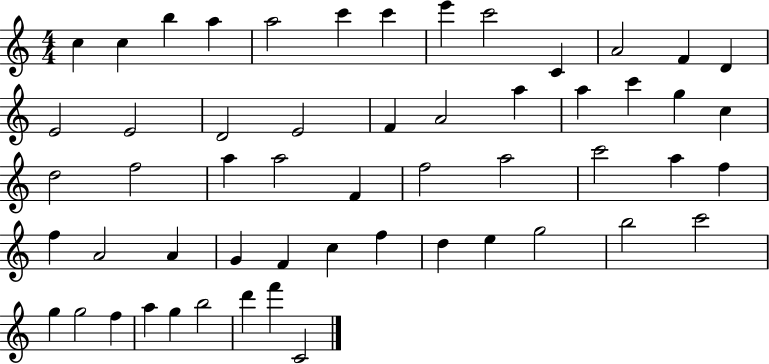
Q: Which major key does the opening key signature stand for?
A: C major